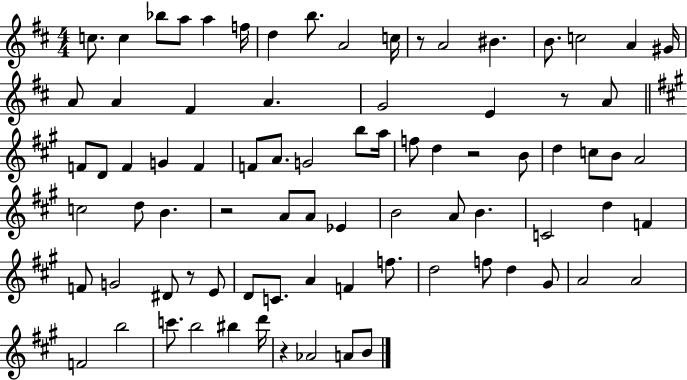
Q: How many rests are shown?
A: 6